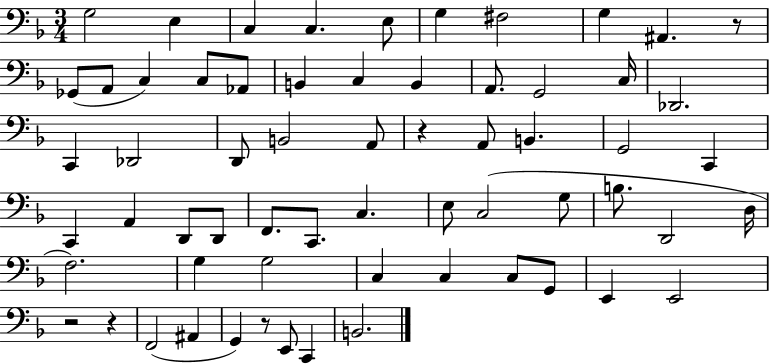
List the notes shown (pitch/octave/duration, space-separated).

G3/h E3/q C3/q C3/q. E3/e G3/q F#3/h G3/q A#2/q. R/e Gb2/e A2/e C3/q C3/e Ab2/e B2/q C3/q B2/q A2/e. G2/h C3/s Db2/h. C2/q Db2/h D2/e B2/h A2/e R/q A2/e B2/q. G2/h C2/q C2/q A2/q D2/e D2/e F2/e. C2/e. C3/q. E3/e C3/h G3/e B3/e. D2/h D3/s F3/h. G3/q G3/h C3/q C3/q C3/e G2/e E2/q E2/h R/h R/q F2/h A#2/q G2/q R/e E2/e C2/q B2/h.